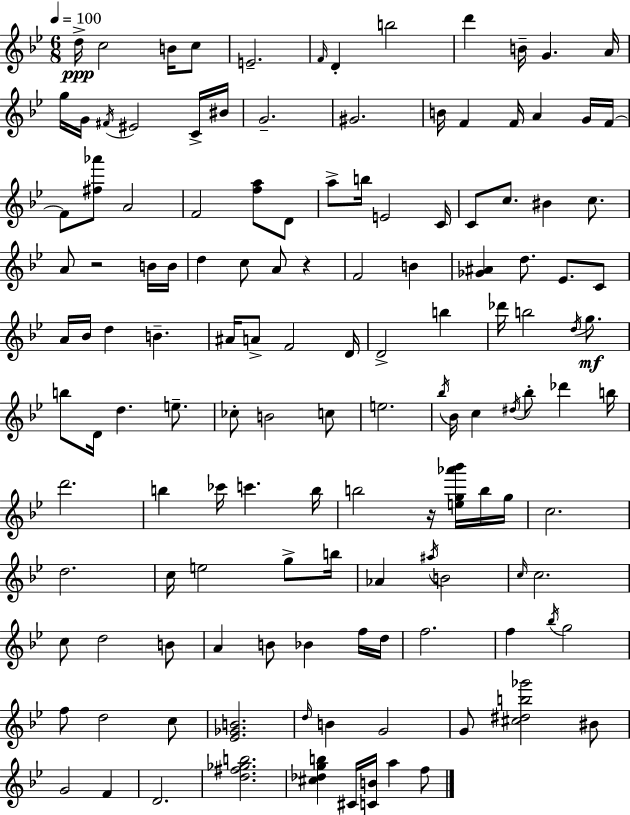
D5/s C5/h B4/s C5/e E4/h. {F4/s} D4/q B5/h D6/q B4/s G4/q. A4/s G5/s G4/s {F#4/s} E#4/h C4/s B#4/s G4/h. G#4/h. B4/s F4/q F4/s A4/q G4/s F4/s F4/e [F#5,Ab6]/e A4/h F4/h [F5,A5]/e D4/e A5/e B5/s E4/h C4/s C4/e C5/e. B#4/q C5/e. A4/e R/h B4/s B4/s D5/q C5/e A4/e R/q F4/h B4/q [Gb4,A#4]/q D5/e. Eb4/e. C4/e A4/s Bb4/s D5/q B4/q. A#4/s A4/e F4/h D4/s D4/h B5/q Db6/s B5/h {D5/s} G5/e. B5/e D4/s D5/q. E5/e. Cb5/e B4/h C5/e E5/h. {Bb5/s} Bb4/s C5/q {D#5/s} Bb5/e Db6/q B5/s D6/h. B5/q Cb6/s C6/q. B5/s B5/h R/s [E5,G5,Ab6,Bb6]/s B5/s G5/s C5/h. D5/h. C5/s E5/h G5/e B5/s Ab4/q {A#5/s} B4/h {C5/s} C5/h. C5/e D5/h B4/e A4/q B4/e Bb4/q F5/s D5/s F5/h. F5/q {Bb5/s} G5/h F5/e D5/h C5/e [Eb4,Gb4,B4]/h. {D5/s} B4/q G4/h G4/e [C#5,D#5,B5,Gb6]/h B#4/e G4/h F4/q D4/h. [D5,F#5,Gb5,B5]/h. [C#5,Db5,G5,B5]/q C#4/s [C4,B4]/s A5/q F5/e